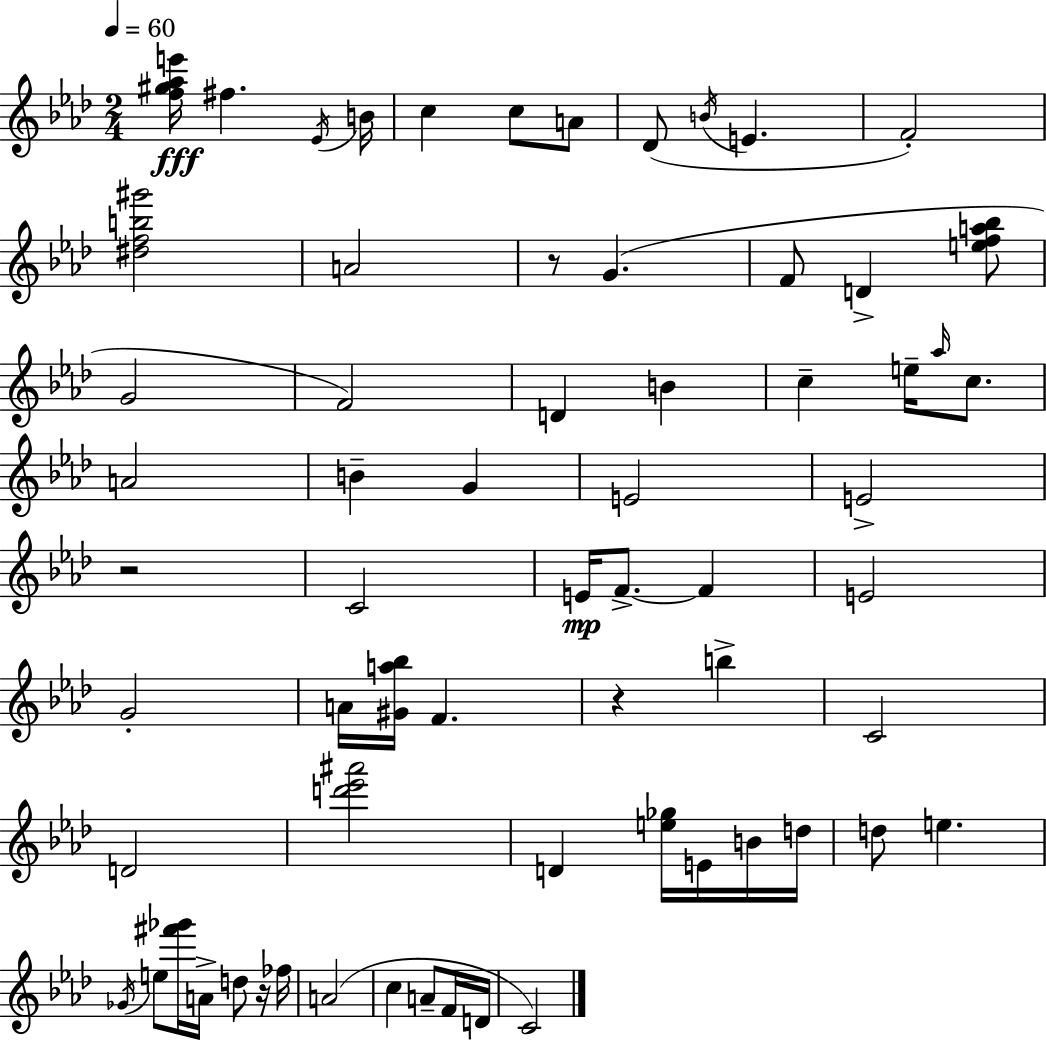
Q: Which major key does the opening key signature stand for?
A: Ab major